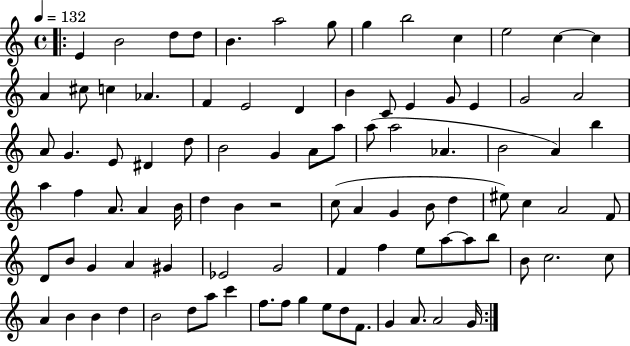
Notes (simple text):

E4/q B4/h D5/e D5/e B4/q. A5/h G5/e G5/q B5/h C5/q E5/h C5/q C5/q A4/q C#5/e C5/q Ab4/q. F4/q E4/h D4/q B4/q C4/e E4/q G4/e E4/q G4/h A4/h A4/e G4/q. E4/e D#4/q D5/e B4/h G4/q A4/e A5/e A5/e A5/h Ab4/q. B4/h A4/q B5/q A5/q F5/q A4/e. A4/q B4/s D5/q B4/q R/h C5/e A4/q G4/q B4/e D5/q E#5/e C5/q A4/h F4/e D4/e B4/e G4/q A4/q G#4/q Eb4/h G4/h F4/q F5/q E5/e A5/e A5/e B5/e B4/e C5/h. C5/e A4/q B4/q B4/q D5/q B4/h D5/e A5/e C6/q F5/e. F5/e G5/q E5/e D5/e F4/e. G4/q A4/e. A4/h G4/s